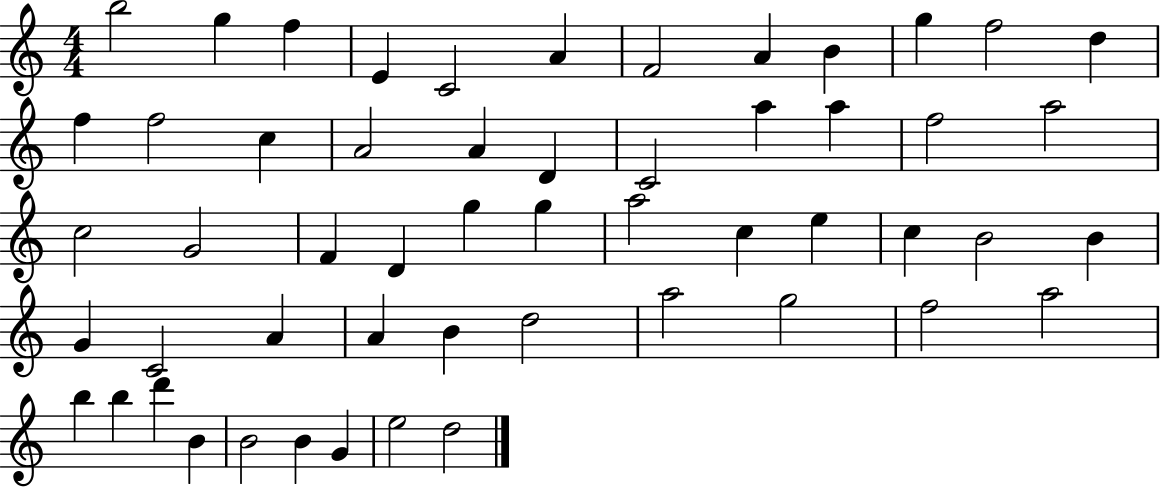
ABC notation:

X:1
T:
M:4/4
L:1/8
K:C
b4 g2 f2 | E2 C4 A2 | F4 A2 B2 | g2 f4 d2 |
f2 f4 c2 | A4 A2 D2 | C4 a2 a2 | f4 a4 |
c4 G4 | F2 D2 g2 g2 | a4 c2 e2 | c2 B4 B2 |
G2 C4 A2 | A2 B2 d4 | a4 g4 | f4 a4 |
b2 b2 d'2 B2 | B4 B2 G2 | e4 d4 |]